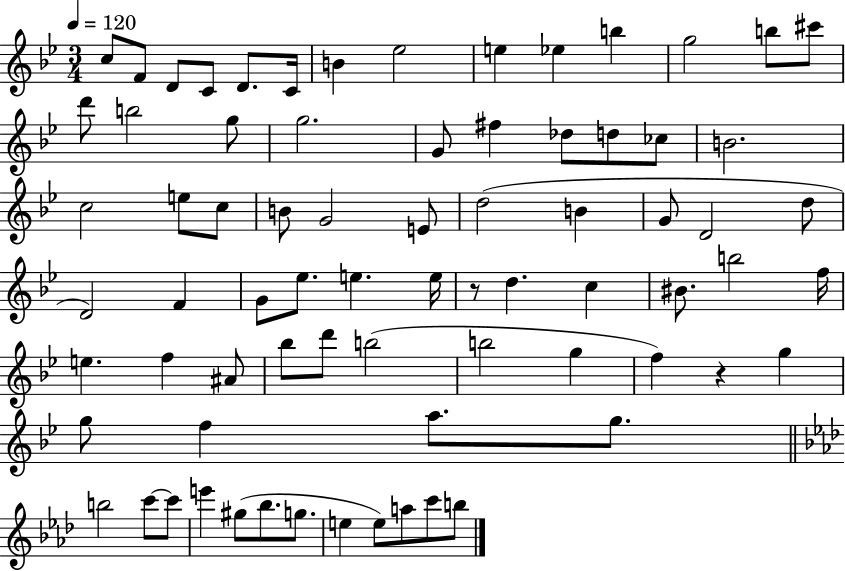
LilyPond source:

{
  \clef treble
  \numericTimeSignature
  \time 3/4
  \key bes \major
  \tempo 4 = 120
  c''8 f'8 d'8 c'8 d'8. c'16 | b'4 ees''2 | e''4 ees''4 b''4 | g''2 b''8 cis'''8 | \break d'''8 b''2 g''8 | g''2. | g'8 fis''4 des''8 d''8 ces''8 | b'2. | \break c''2 e''8 c''8 | b'8 g'2 e'8 | d''2( b'4 | g'8 d'2 d''8 | \break d'2) f'4 | g'8 ees''8. e''4. e''16 | r8 d''4. c''4 | bis'8. b''2 f''16 | \break e''4. f''4 ais'8 | bes''8 d'''8 b''2( | b''2 g''4 | f''4) r4 g''4 | \break g''8 f''4 a''8. g''8. | \bar "||" \break \key aes \major b''2 c'''8~ c'''8 | e'''4 gis''8( bes''8. g''8. | e''4 e''8) a''8 c'''8 b''8 | \bar "|."
}